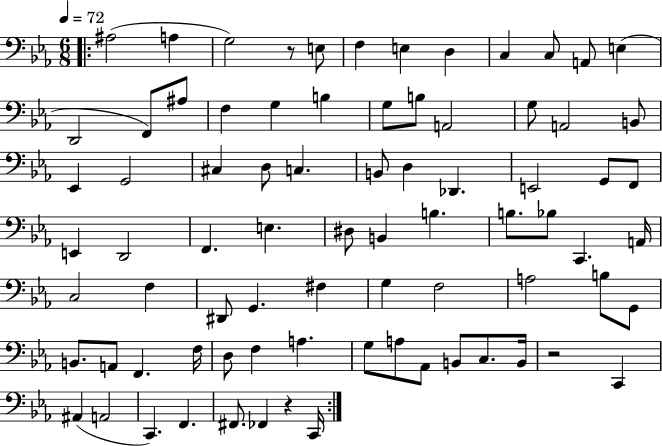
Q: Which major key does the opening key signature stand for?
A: Eb major